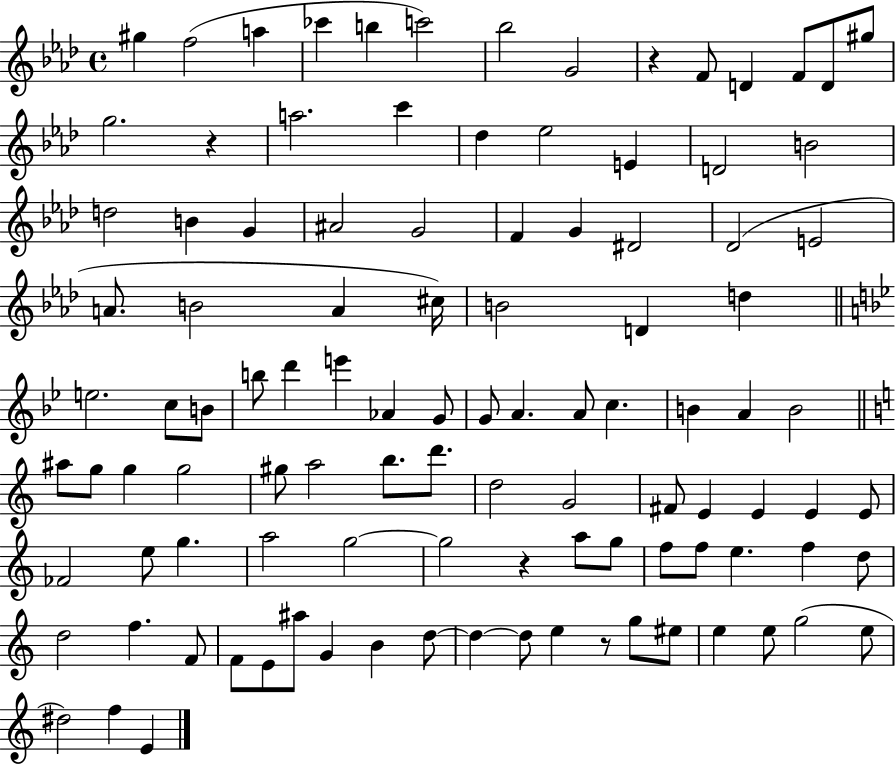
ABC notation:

X:1
T:
M:C
L:1/8
K:Ab
^g2 (f4 =a2 | _c'2 =b2 =c'4) | b4 G4 | z2 F =D2 F =D ^g |
g6 z2 | =a6 c'2 | d2 e4 =E2 | =D4 =B4 |
=d4 =B2 G2 | ^A4 G4 | F2 G2 ^D4 | (D4 =E4 |
=A3/2 =B4 =A2 ^c/2) | =B4 =D2 =d2 ||
K:Bb
=e6 c =B | =b d'2 =e'2 _A2 G | G A3 A c3 | =B2 A2 =B4 ||
K:C
^a g g2 g4 | ^g a4 b3/2 d'3/2 | d4 G4 | ^F E2 E2 E2 E |
_F4 e g3 | a4 g4- | g4 z2 a g | f f e3 f2 d |
d4 f3 F | F E ^a G2 B2 d- | d2- d e2 z g ^e | e2 e (g4 e |
^d4) f2 E2 |]